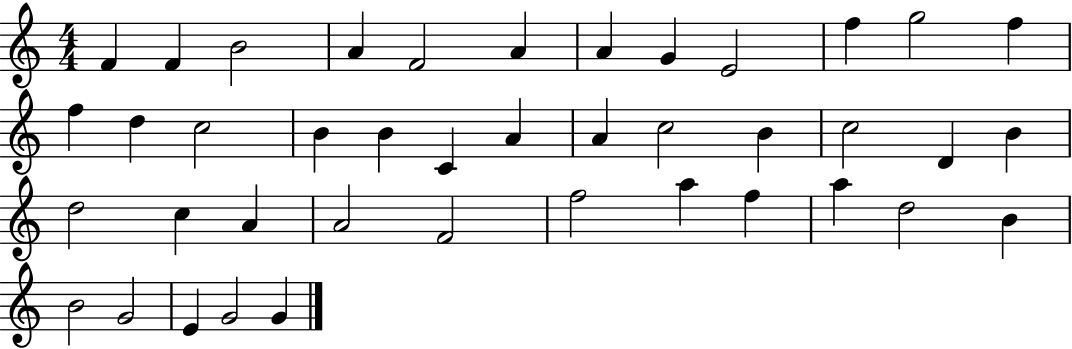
X:1
T:
M:4/4
L:1/8
K:C
F2 F2 B4 | A2 F4 A2 | A2 G2 E4 | f2 g4 f2 |
f2 d2 c4 | B2 B2 C2 A2 | A2 c4 B2 | c4 D2 B2 |
d4 c2 A2 | A4 F4 | f4 a2 f2 | a2 d4 B2 |
B4 G4 | E2 G4 G2 |]